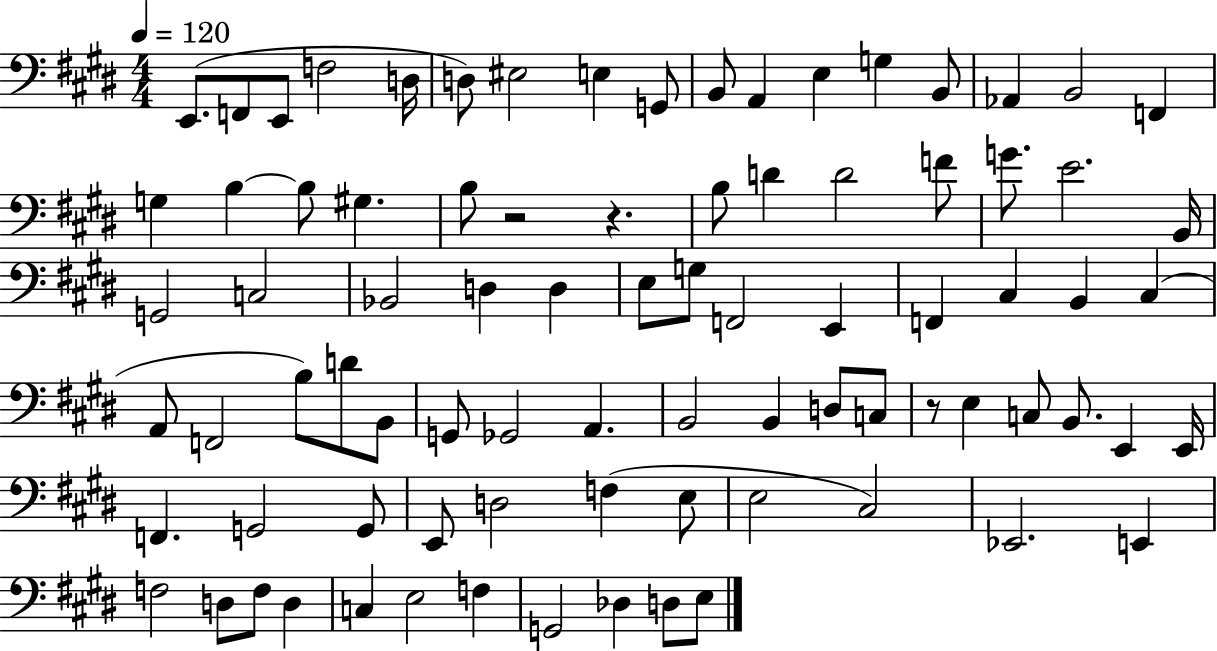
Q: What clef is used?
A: bass